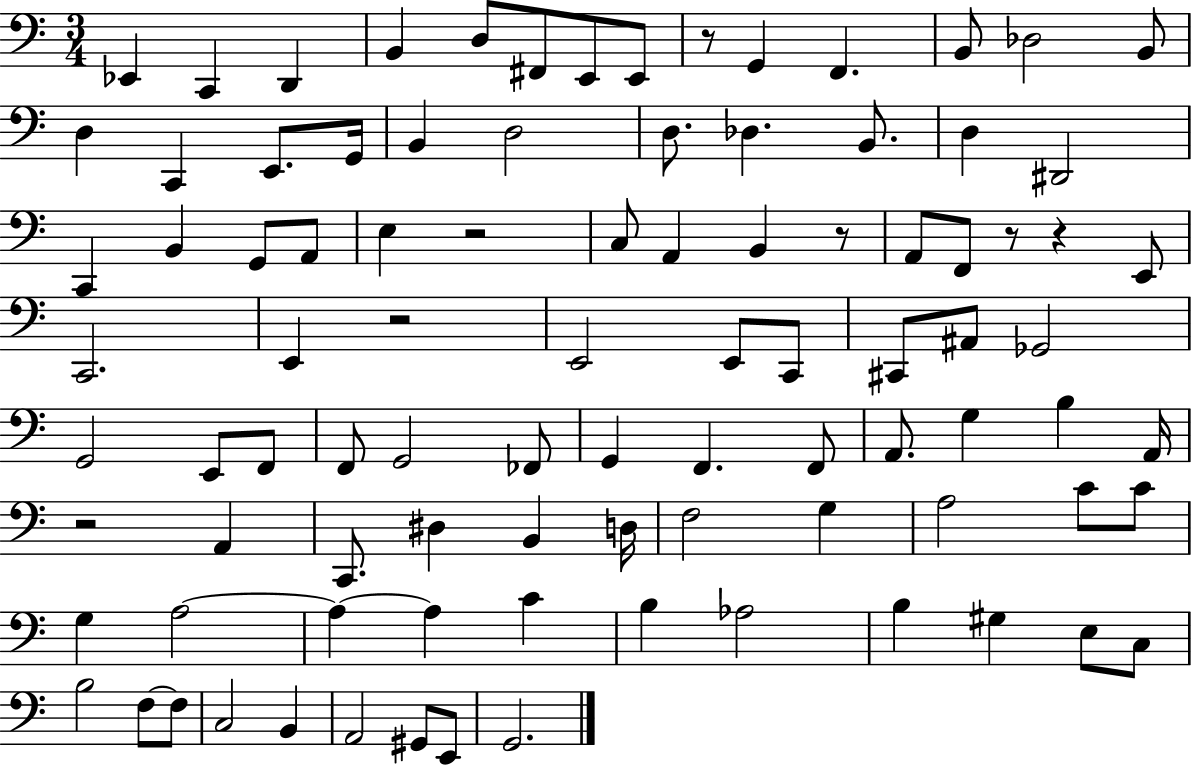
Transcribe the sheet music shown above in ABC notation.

X:1
T:
M:3/4
L:1/8
K:C clef=bass
_E,,2 C,,2 D,,2 | B,,2 D, ^F,, E,, E,, | z G,,2 F,,3 | B,, _D,4 B,, |
D,2 C,,2 E,,3/2 G,,/2 | B,,2 D,4 | D,3/2 _D,3 B,,3/2 | D,2 ^D,,4 |
C,,2 B,,2 G,, A,, | E,2 z4 | C, A,,2 B,,2 z | A,, F,, z z2 E,, |
C,,6 | E,,2 z4 | E,,4 E,, C,, | ^C,, ^A,, _G,,4 |
G,,4 E,, F,, | F,, G,,4 _F,, | G,,2 F,,3 F,, | A,,3/2 G,2 B,2 A,,/2 |
z4 A,,2 | C,,3/2 ^D,2 B,,2 =D,/2 | F,4 G,2 | A,4 C C |
G,2 A,4- | A,2- A,2 C2 | B,2 _A,4 | B,2 ^G,2 E, C, |
B,4 F,- F, | C,4 B,,2 | A,,4 ^G,, E,, | G,,6 |]